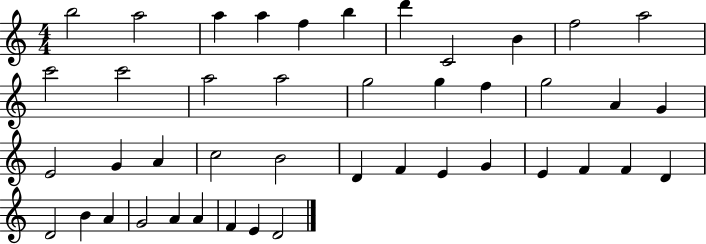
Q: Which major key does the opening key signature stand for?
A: C major